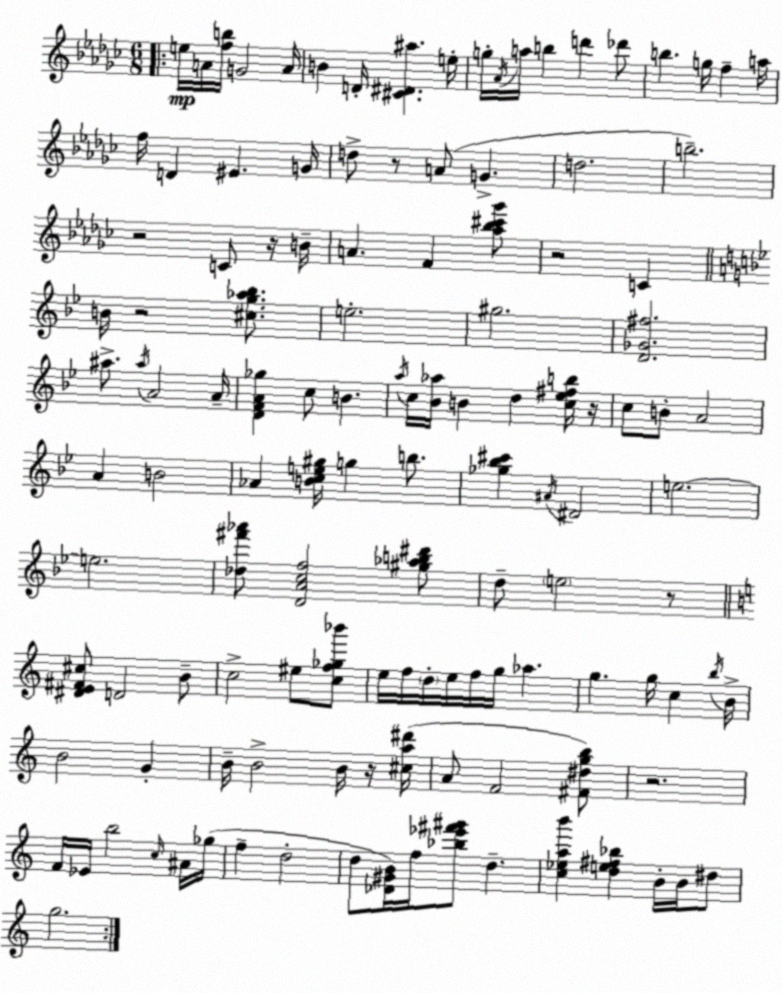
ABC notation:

X:1
T:
M:6/8
L:1/8
K:Ebm
|: !mp!=e/2 =A/2 [f=b]/2 =G4 =A/2 | =B2 .=D/2 [^C^D^a]3 .=e/2 | .=g/2 {/A/2} =a/2 =b2 =d'2 _d' | =b3 =g/2 !tenuto!f2 =a/2 |
f/2 =D2 ^E3 =G/2 | !accent!=d z (=A !accent!=G3 | =d6 | !tenuto!=b6) |
z4 =C z/2 !tenuto!=B/2 | =A3 F2 [_ab^c'g'] | z4 =C2 ||
K:Gm
=B/2 z4 [^cg_a_b]3/2 | .=e6 | ^g6 | [D_G^f]6 |
!accent!^a3/2 {/^a/2} =A4 !tenuto!=A/2 | [DFA_g]2 c =B3 | {/a/2} c/2 [B_a]/2 =B2 d2 [ce^f=b]/2 z/2 | c .=B A4 |
A2 =B4 | _A2 [=Bc=e^g]/2 =g2 =b3/2 | [_gb^c']2 {/^A/2} ^D4 | =e6- |
=e6 | [_d^f'_a'] [=D=Ac=f]4 [^g_a=b^d'] | !tenuto!d =e4 z ||
K:C
[^DE^F^c] =D4 !tenuto!B | !accent!c4 ^e [cf_g_b'] | e/2 f/2 .d/2 e/2 f/2 g/2 _a3 | g3 g/2 c2 {/b/2} !accent!B/2 |
B4 .G2 | !tenuto!B/2 !accent!B4 B/2 z/2 ([^ca^d']/2 | A F4 [^F^dgb]) | z6 |
F/2 _E/2 b4 {c/2} ^A/2 (_g/2 | !tenuto!f2 .d4 | d [_D^GB]/2) f/2 [_b_e'^f'^g'] !tenuto!=d3 | [c_eab']2 [d=e^f_b]2 .=B/2 =B/2 ^d |
g6 :|